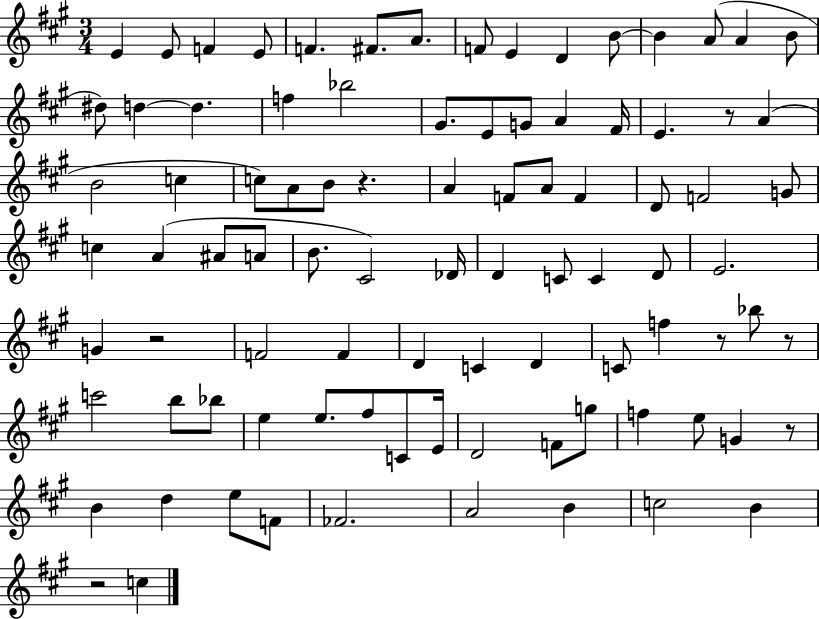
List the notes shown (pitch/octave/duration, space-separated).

E4/q E4/e F4/q E4/e F4/q. F#4/e. A4/e. F4/e E4/q D4/q B4/e B4/q A4/e A4/q B4/e D#5/e D5/q D5/q. F5/q Bb5/h G#4/e. E4/e G4/e A4/q F#4/s E4/q. R/e A4/q B4/h C5/q C5/e A4/e B4/e R/q. A4/q F4/e A4/e F4/q D4/e F4/h G4/e C5/q A4/q A#4/e A4/e B4/e. C#4/h Db4/s D4/q C4/e C4/q D4/e E4/h. G4/q R/h F4/h F4/q D4/q C4/q D4/q C4/e F5/q R/e Bb5/e R/e C6/h B5/e Bb5/e E5/q E5/e. F#5/e C4/e E4/s D4/h F4/e G5/e F5/q E5/e G4/q R/e B4/q D5/q E5/e F4/e Fb4/h. A4/h B4/q C5/h B4/q R/h C5/q